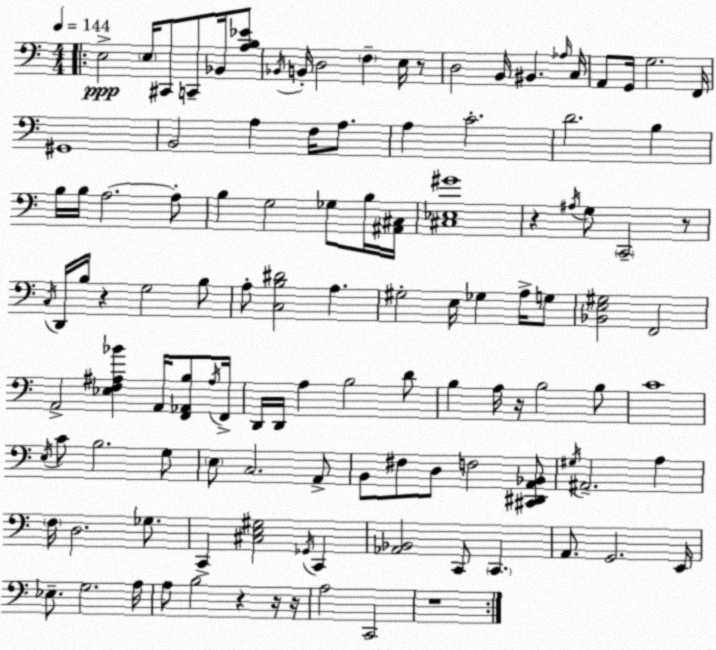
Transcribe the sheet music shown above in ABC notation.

X:1
T:
M:4/4
L:1/8
Q:1/4=144
K:Am clef=bass
|: !ppp!!accent!E,4 E,/2 ^C,, !tenuto!=C,, _B,,/2 [A,=B,_E] | {/_B,,/2} .=B,,/2 D,4 !tenuto!F,2 E,/2 z | D,4 B,,/2 ^B,,3 {_A,/2} C,/2 | A,, G,,/2 G,6 F,,/2 |
^G,,8 | B,,4 A,2 F,/2 A,3/2 | A,2 .C6 | D6 B,2 |
B,/2 B,/2 A,6- .A, | B,2 G,4 _G, B,/2 [^A,,^C,]/2 | [^C,_E,^G]8 | z2 {/^A,/2} G, !tenuto!C,,4 z |
{/C,/2} D,,/2 B,/2 z2 G,4 B, | .A, [C,B,^D]4 A,3 | .^G,4 E,/2 _G,2 !accent!A,/2 =G, | [_B,,E,^G,]4 F,,4 |
!accent!A,,4 [_E,F,^A,_B]2 =A,,/2 [F,,_A,,=B,] {/^A,/2} !accent!F,,/2 | D,,/2 D,,/2 A,2 B,4 D | B,2 A,/2 z/2 B,4 B, | C8 |
{/E,/2} C B,6 G, | E, C,6 !accent!A,, | B,, ^F, D, =F,4 [^C,,^D,,A,,_B,,] | {/^G,/2} !tenuto!^A,,6 =A,2 |
F,/2 D,6 _G,3/2 | !accent!C,,2 [^C,E,^G,]4 {/_G,,/2} =C,,2 | [_A,,_B,,]4 C,, C,,3 | A,,3/2 G,,6 E,,/2 |
!tenuto!_E,3/2 G,6 A,/2 | A, B,4 z2 z/2 z/2 | A,4 C,,4 | z8 :|